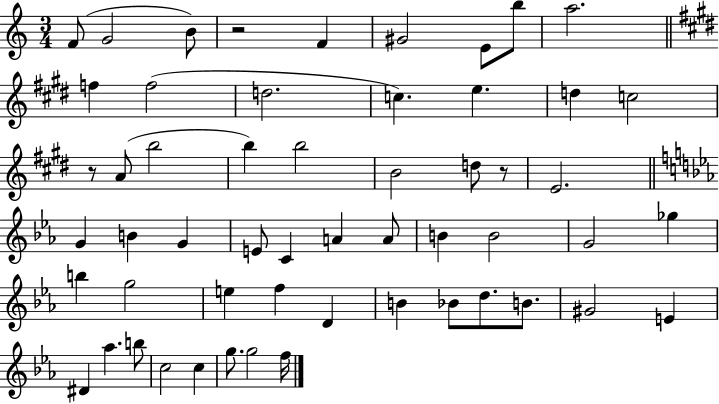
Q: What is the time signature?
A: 3/4